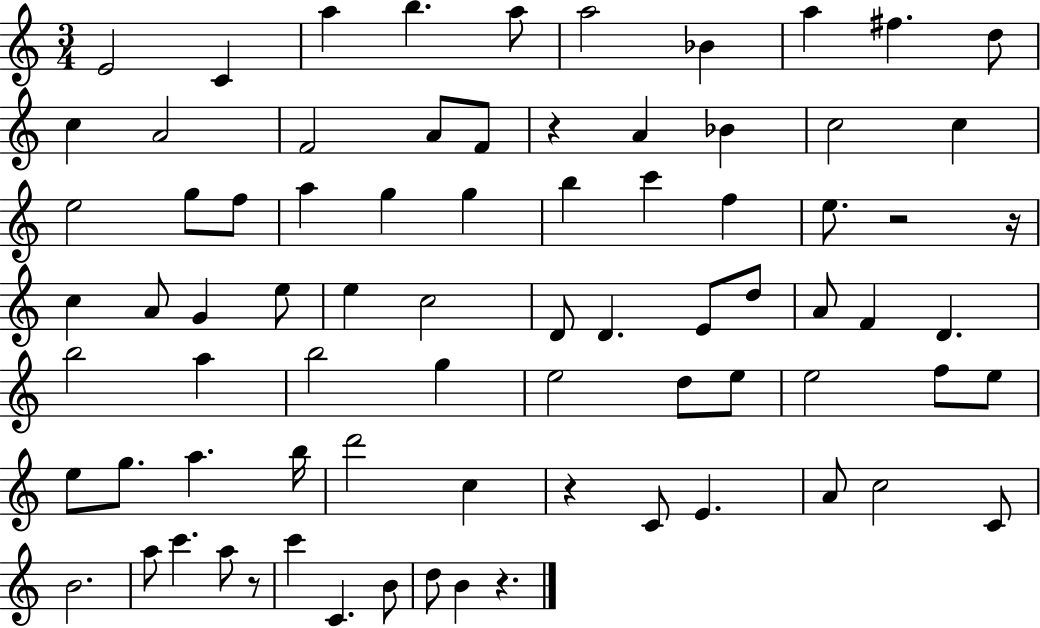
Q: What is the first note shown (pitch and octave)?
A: E4